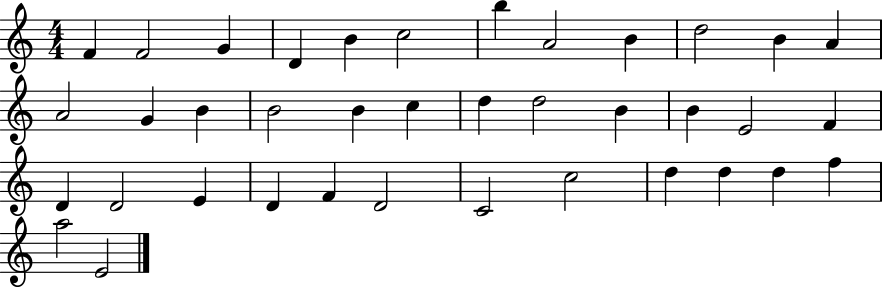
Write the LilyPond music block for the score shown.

{
  \clef treble
  \numericTimeSignature
  \time 4/4
  \key c \major
  f'4 f'2 g'4 | d'4 b'4 c''2 | b''4 a'2 b'4 | d''2 b'4 a'4 | \break a'2 g'4 b'4 | b'2 b'4 c''4 | d''4 d''2 b'4 | b'4 e'2 f'4 | \break d'4 d'2 e'4 | d'4 f'4 d'2 | c'2 c''2 | d''4 d''4 d''4 f''4 | \break a''2 e'2 | \bar "|."
}